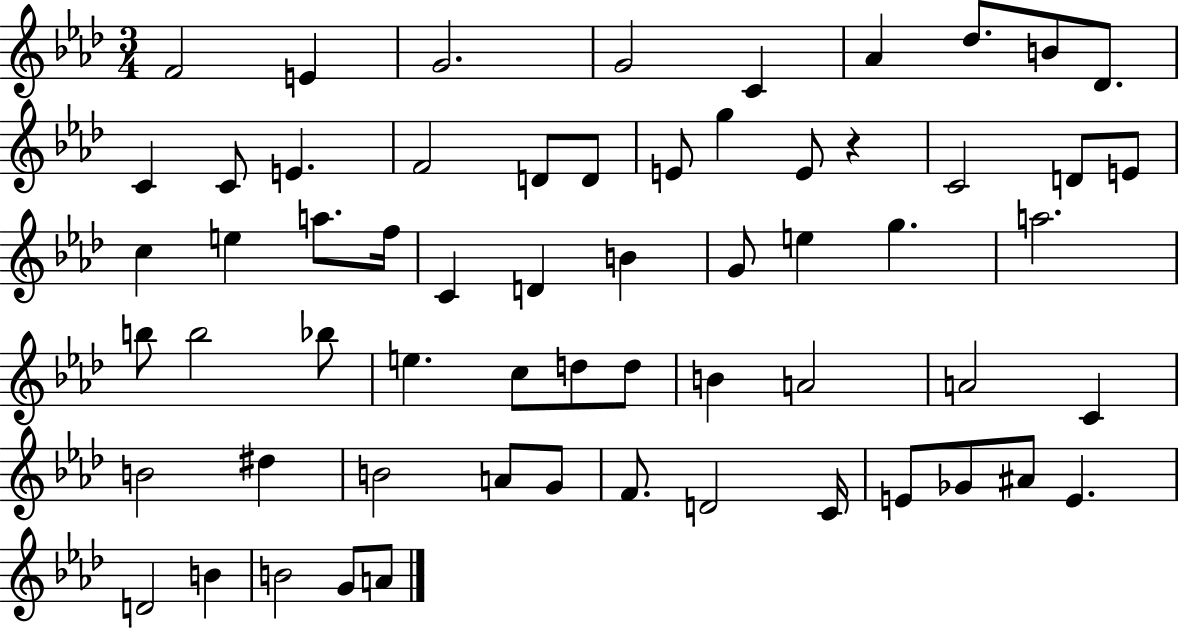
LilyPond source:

{
  \clef treble
  \numericTimeSignature
  \time 3/4
  \key aes \major
  f'2 e'4 | g'2. | g'2 c'4 | aes'4 des''8. b'8 des'8. | \break c'4 c'8 e'4. | f'2 d'8 d'8 | e'8 g''4 e'8 r4 | c'2 d'8 e'8 | \break c''4 e''4 a''8. f''16 | c'4 d'4 b'4 | g'8 e''4 g''4. | a''2. | \break b''8 b''2 bes''8 | e''4. c''8 d''8 d''8 | b'4 a'2 | a'2 c'4 | \break b'2 dis''4 | b'2 a'8 g'8 | f'8. d'2 c'16 | e'8 ges'8 ais'8 e'4. | \break d'2 b'4 | b'2 g'8 a'8 | \bar "|."
}